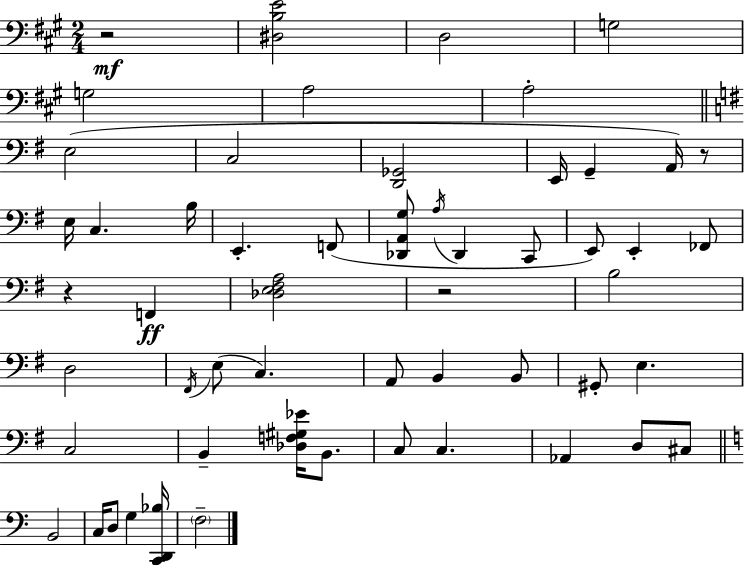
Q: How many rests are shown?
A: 4